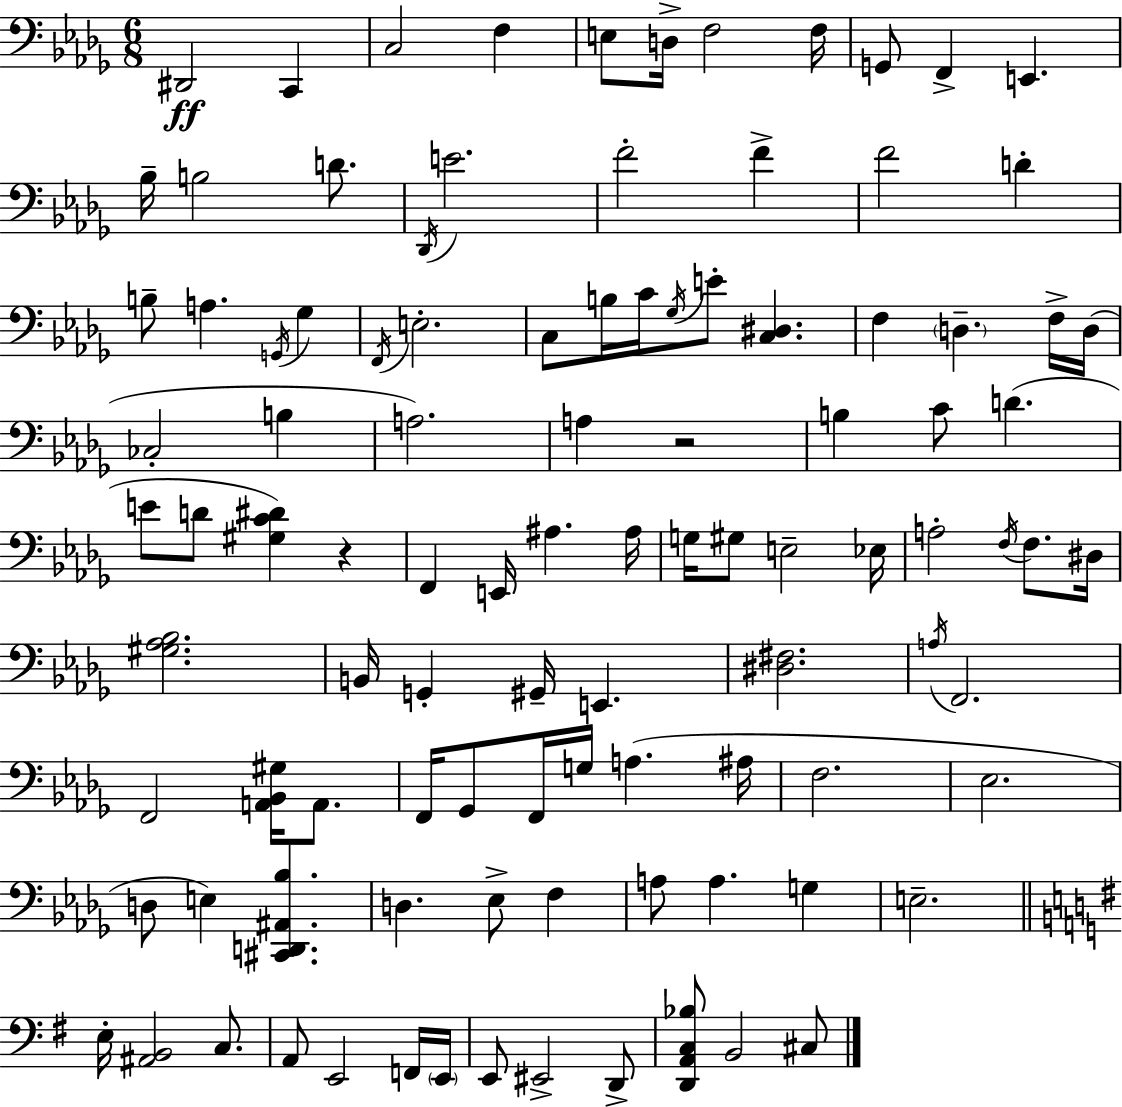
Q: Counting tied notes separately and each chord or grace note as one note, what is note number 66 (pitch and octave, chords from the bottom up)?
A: F2